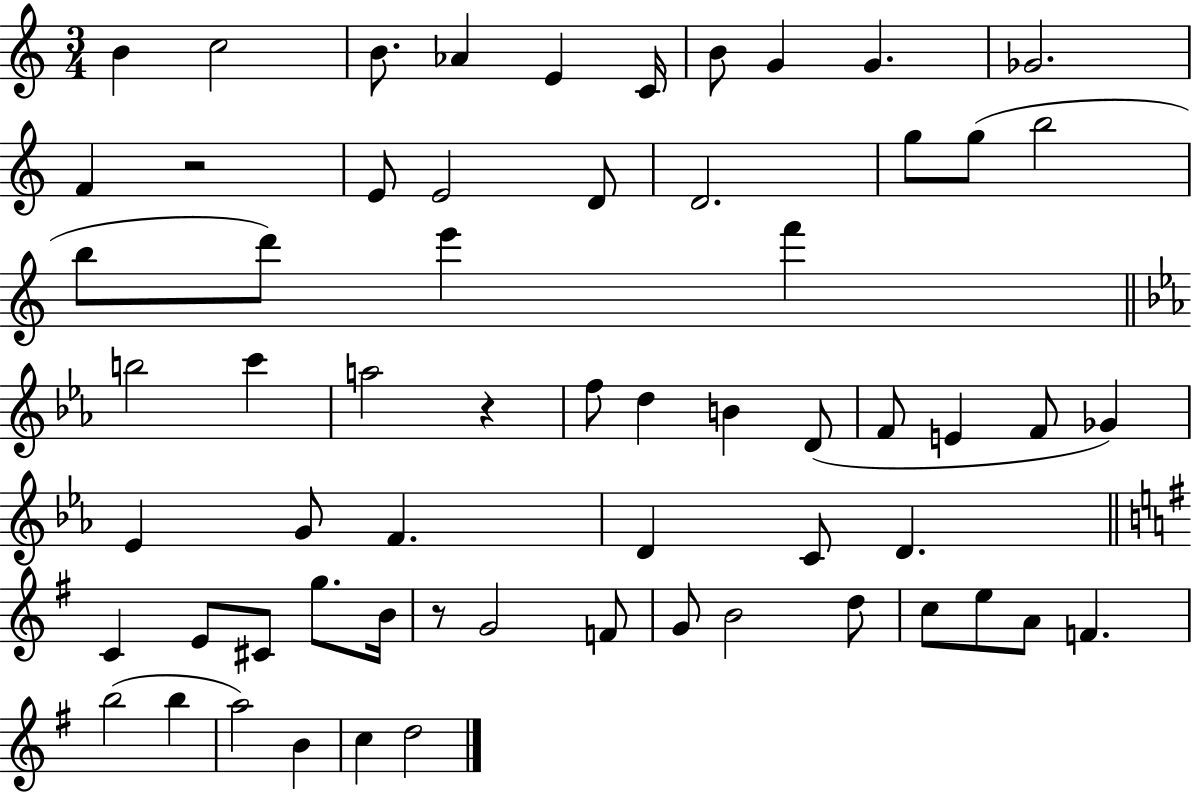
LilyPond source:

{
  \clef treble
  \numericTimeSignature
  \time 3/4
  \key c \major
  b'4 c''2 | b'8. aes'4 e'4 c'16 | b'8 g'4 g'4. | ges'2. | \break f'4 r2 | e'8 e'2 d'8 | d'2. | g''8 g''8( b''2 | \break b''8 d'''8) e'''4 f'''4 | \bar "||" \break \key c \minor b''2 c'''4 | a''2 r4 | f''8 d''4 b'4 d'8( | f'8 e'4 f'8 ges'4) | \break ees'4 g'8 f'4. | d'4 c'8 d'4. | \bar "||" \break \key e \minor c'4 e'8 cis'8 g''8. b'16 | r8 g'2 f'8 | g'8 b'2 d''8 | c''8 e''8 a'8 f'4. | \break b''2( b''4 | a''2) b'4 | c''4 d''2 | \bar "|."
}